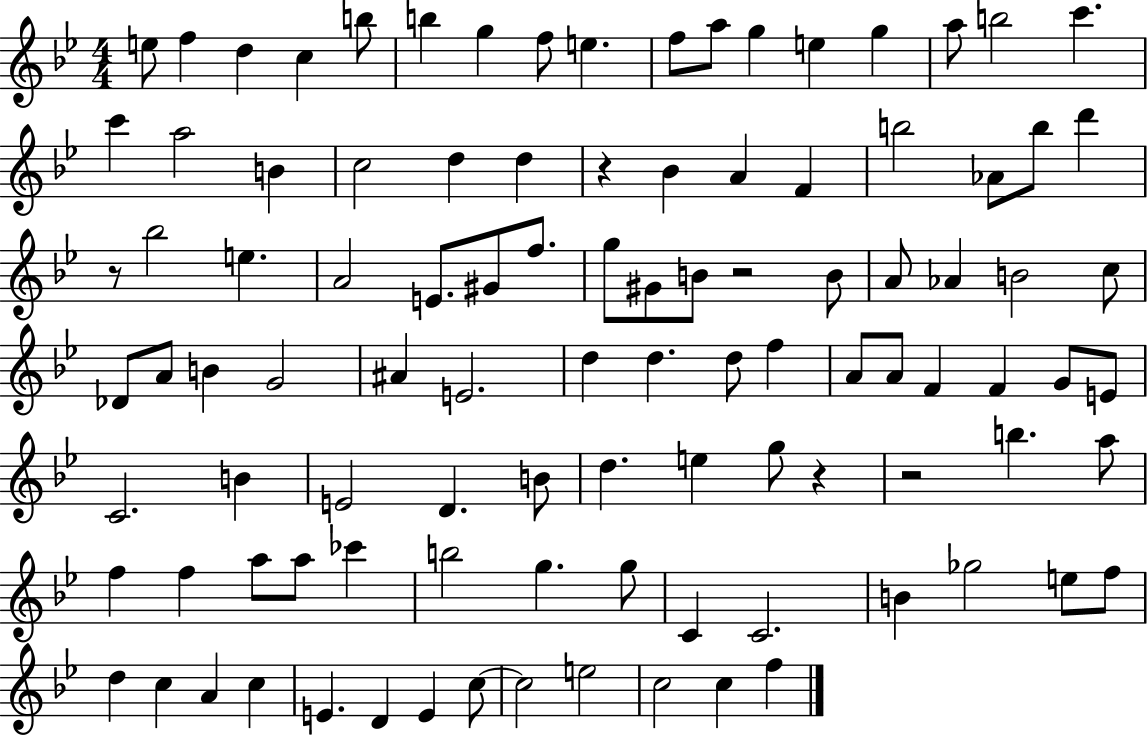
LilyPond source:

{
  \clef treble
  \numericTimeSignature
  \time 4/4
  \key bes \major
  e''8 f''4 d''4 c''4 b''8 | b''4 g''4 f''8 e''4. | f''8 a''8 g''4 e''4 g''4 | a''8 b''2 c'''4. | \break c'''4 a''2 b'4 | c''2 d''4 d''4 | r4 bes'4 a'4 f'4 | b''2 aes'8 b''8 d'''4 | \break r8 bes''2 e''4. | a'2 e'8. gis'8 f''8. | g''8 gis'8 b'8 r2 b'8 | a'8 aes'4 b'2 c''8 | \break des'8 a'8 b'4 g'2 | ais'4 e'2. | d''4 d''4. d''8 f''4 | a'8 a'8 f'4 f'4 g'8 e'8 | \break c'2. b'4 | e'2 d'4. b'8 | d''4. e''4 g''8 r4 | r2 b''4. a''8 | \break f''4 f''4 a''8 a''8 ces'''4 | b''2 g''4. g''8 | c'4 c'2. | b'4 ges''2 e''8 f''8 | \break d''4 c''4 a'4 c''4 | e'4. d'4 e'4 c''8~ | c''2 e''2 | c''2 c''4 f''4 | \break \bar "|."
}